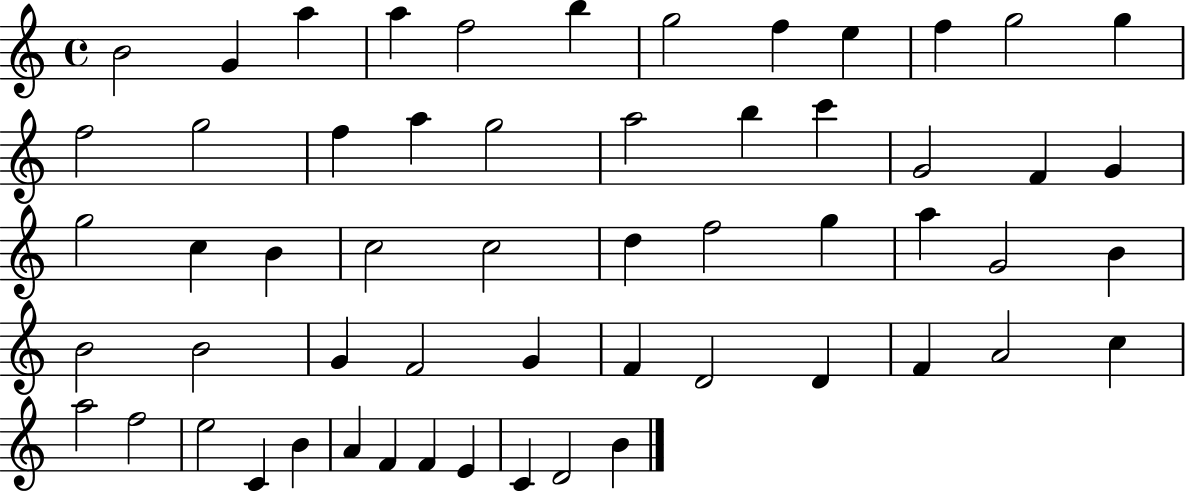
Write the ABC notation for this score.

X:1
T:
M:C
L:1/8
K:C
B4 G2 a2 | a2 f4 b2 | g4 f2 e2 | f2 g4 g2 |
f4 g4 | f2 a2 g4 | a4 b2 c'2 | G4 F2 G2 |
g4 c2 B2 | c4 c4 | d2 f4 g2 | a2 G4 B2 |
B4 B4 | G2 F4 G2 | F2 D4 D2 | F2 A4 c2 |
a4 f4 | e4 C2 B2 | A2 F2 F2 E2 | C2 D4 B2 |]